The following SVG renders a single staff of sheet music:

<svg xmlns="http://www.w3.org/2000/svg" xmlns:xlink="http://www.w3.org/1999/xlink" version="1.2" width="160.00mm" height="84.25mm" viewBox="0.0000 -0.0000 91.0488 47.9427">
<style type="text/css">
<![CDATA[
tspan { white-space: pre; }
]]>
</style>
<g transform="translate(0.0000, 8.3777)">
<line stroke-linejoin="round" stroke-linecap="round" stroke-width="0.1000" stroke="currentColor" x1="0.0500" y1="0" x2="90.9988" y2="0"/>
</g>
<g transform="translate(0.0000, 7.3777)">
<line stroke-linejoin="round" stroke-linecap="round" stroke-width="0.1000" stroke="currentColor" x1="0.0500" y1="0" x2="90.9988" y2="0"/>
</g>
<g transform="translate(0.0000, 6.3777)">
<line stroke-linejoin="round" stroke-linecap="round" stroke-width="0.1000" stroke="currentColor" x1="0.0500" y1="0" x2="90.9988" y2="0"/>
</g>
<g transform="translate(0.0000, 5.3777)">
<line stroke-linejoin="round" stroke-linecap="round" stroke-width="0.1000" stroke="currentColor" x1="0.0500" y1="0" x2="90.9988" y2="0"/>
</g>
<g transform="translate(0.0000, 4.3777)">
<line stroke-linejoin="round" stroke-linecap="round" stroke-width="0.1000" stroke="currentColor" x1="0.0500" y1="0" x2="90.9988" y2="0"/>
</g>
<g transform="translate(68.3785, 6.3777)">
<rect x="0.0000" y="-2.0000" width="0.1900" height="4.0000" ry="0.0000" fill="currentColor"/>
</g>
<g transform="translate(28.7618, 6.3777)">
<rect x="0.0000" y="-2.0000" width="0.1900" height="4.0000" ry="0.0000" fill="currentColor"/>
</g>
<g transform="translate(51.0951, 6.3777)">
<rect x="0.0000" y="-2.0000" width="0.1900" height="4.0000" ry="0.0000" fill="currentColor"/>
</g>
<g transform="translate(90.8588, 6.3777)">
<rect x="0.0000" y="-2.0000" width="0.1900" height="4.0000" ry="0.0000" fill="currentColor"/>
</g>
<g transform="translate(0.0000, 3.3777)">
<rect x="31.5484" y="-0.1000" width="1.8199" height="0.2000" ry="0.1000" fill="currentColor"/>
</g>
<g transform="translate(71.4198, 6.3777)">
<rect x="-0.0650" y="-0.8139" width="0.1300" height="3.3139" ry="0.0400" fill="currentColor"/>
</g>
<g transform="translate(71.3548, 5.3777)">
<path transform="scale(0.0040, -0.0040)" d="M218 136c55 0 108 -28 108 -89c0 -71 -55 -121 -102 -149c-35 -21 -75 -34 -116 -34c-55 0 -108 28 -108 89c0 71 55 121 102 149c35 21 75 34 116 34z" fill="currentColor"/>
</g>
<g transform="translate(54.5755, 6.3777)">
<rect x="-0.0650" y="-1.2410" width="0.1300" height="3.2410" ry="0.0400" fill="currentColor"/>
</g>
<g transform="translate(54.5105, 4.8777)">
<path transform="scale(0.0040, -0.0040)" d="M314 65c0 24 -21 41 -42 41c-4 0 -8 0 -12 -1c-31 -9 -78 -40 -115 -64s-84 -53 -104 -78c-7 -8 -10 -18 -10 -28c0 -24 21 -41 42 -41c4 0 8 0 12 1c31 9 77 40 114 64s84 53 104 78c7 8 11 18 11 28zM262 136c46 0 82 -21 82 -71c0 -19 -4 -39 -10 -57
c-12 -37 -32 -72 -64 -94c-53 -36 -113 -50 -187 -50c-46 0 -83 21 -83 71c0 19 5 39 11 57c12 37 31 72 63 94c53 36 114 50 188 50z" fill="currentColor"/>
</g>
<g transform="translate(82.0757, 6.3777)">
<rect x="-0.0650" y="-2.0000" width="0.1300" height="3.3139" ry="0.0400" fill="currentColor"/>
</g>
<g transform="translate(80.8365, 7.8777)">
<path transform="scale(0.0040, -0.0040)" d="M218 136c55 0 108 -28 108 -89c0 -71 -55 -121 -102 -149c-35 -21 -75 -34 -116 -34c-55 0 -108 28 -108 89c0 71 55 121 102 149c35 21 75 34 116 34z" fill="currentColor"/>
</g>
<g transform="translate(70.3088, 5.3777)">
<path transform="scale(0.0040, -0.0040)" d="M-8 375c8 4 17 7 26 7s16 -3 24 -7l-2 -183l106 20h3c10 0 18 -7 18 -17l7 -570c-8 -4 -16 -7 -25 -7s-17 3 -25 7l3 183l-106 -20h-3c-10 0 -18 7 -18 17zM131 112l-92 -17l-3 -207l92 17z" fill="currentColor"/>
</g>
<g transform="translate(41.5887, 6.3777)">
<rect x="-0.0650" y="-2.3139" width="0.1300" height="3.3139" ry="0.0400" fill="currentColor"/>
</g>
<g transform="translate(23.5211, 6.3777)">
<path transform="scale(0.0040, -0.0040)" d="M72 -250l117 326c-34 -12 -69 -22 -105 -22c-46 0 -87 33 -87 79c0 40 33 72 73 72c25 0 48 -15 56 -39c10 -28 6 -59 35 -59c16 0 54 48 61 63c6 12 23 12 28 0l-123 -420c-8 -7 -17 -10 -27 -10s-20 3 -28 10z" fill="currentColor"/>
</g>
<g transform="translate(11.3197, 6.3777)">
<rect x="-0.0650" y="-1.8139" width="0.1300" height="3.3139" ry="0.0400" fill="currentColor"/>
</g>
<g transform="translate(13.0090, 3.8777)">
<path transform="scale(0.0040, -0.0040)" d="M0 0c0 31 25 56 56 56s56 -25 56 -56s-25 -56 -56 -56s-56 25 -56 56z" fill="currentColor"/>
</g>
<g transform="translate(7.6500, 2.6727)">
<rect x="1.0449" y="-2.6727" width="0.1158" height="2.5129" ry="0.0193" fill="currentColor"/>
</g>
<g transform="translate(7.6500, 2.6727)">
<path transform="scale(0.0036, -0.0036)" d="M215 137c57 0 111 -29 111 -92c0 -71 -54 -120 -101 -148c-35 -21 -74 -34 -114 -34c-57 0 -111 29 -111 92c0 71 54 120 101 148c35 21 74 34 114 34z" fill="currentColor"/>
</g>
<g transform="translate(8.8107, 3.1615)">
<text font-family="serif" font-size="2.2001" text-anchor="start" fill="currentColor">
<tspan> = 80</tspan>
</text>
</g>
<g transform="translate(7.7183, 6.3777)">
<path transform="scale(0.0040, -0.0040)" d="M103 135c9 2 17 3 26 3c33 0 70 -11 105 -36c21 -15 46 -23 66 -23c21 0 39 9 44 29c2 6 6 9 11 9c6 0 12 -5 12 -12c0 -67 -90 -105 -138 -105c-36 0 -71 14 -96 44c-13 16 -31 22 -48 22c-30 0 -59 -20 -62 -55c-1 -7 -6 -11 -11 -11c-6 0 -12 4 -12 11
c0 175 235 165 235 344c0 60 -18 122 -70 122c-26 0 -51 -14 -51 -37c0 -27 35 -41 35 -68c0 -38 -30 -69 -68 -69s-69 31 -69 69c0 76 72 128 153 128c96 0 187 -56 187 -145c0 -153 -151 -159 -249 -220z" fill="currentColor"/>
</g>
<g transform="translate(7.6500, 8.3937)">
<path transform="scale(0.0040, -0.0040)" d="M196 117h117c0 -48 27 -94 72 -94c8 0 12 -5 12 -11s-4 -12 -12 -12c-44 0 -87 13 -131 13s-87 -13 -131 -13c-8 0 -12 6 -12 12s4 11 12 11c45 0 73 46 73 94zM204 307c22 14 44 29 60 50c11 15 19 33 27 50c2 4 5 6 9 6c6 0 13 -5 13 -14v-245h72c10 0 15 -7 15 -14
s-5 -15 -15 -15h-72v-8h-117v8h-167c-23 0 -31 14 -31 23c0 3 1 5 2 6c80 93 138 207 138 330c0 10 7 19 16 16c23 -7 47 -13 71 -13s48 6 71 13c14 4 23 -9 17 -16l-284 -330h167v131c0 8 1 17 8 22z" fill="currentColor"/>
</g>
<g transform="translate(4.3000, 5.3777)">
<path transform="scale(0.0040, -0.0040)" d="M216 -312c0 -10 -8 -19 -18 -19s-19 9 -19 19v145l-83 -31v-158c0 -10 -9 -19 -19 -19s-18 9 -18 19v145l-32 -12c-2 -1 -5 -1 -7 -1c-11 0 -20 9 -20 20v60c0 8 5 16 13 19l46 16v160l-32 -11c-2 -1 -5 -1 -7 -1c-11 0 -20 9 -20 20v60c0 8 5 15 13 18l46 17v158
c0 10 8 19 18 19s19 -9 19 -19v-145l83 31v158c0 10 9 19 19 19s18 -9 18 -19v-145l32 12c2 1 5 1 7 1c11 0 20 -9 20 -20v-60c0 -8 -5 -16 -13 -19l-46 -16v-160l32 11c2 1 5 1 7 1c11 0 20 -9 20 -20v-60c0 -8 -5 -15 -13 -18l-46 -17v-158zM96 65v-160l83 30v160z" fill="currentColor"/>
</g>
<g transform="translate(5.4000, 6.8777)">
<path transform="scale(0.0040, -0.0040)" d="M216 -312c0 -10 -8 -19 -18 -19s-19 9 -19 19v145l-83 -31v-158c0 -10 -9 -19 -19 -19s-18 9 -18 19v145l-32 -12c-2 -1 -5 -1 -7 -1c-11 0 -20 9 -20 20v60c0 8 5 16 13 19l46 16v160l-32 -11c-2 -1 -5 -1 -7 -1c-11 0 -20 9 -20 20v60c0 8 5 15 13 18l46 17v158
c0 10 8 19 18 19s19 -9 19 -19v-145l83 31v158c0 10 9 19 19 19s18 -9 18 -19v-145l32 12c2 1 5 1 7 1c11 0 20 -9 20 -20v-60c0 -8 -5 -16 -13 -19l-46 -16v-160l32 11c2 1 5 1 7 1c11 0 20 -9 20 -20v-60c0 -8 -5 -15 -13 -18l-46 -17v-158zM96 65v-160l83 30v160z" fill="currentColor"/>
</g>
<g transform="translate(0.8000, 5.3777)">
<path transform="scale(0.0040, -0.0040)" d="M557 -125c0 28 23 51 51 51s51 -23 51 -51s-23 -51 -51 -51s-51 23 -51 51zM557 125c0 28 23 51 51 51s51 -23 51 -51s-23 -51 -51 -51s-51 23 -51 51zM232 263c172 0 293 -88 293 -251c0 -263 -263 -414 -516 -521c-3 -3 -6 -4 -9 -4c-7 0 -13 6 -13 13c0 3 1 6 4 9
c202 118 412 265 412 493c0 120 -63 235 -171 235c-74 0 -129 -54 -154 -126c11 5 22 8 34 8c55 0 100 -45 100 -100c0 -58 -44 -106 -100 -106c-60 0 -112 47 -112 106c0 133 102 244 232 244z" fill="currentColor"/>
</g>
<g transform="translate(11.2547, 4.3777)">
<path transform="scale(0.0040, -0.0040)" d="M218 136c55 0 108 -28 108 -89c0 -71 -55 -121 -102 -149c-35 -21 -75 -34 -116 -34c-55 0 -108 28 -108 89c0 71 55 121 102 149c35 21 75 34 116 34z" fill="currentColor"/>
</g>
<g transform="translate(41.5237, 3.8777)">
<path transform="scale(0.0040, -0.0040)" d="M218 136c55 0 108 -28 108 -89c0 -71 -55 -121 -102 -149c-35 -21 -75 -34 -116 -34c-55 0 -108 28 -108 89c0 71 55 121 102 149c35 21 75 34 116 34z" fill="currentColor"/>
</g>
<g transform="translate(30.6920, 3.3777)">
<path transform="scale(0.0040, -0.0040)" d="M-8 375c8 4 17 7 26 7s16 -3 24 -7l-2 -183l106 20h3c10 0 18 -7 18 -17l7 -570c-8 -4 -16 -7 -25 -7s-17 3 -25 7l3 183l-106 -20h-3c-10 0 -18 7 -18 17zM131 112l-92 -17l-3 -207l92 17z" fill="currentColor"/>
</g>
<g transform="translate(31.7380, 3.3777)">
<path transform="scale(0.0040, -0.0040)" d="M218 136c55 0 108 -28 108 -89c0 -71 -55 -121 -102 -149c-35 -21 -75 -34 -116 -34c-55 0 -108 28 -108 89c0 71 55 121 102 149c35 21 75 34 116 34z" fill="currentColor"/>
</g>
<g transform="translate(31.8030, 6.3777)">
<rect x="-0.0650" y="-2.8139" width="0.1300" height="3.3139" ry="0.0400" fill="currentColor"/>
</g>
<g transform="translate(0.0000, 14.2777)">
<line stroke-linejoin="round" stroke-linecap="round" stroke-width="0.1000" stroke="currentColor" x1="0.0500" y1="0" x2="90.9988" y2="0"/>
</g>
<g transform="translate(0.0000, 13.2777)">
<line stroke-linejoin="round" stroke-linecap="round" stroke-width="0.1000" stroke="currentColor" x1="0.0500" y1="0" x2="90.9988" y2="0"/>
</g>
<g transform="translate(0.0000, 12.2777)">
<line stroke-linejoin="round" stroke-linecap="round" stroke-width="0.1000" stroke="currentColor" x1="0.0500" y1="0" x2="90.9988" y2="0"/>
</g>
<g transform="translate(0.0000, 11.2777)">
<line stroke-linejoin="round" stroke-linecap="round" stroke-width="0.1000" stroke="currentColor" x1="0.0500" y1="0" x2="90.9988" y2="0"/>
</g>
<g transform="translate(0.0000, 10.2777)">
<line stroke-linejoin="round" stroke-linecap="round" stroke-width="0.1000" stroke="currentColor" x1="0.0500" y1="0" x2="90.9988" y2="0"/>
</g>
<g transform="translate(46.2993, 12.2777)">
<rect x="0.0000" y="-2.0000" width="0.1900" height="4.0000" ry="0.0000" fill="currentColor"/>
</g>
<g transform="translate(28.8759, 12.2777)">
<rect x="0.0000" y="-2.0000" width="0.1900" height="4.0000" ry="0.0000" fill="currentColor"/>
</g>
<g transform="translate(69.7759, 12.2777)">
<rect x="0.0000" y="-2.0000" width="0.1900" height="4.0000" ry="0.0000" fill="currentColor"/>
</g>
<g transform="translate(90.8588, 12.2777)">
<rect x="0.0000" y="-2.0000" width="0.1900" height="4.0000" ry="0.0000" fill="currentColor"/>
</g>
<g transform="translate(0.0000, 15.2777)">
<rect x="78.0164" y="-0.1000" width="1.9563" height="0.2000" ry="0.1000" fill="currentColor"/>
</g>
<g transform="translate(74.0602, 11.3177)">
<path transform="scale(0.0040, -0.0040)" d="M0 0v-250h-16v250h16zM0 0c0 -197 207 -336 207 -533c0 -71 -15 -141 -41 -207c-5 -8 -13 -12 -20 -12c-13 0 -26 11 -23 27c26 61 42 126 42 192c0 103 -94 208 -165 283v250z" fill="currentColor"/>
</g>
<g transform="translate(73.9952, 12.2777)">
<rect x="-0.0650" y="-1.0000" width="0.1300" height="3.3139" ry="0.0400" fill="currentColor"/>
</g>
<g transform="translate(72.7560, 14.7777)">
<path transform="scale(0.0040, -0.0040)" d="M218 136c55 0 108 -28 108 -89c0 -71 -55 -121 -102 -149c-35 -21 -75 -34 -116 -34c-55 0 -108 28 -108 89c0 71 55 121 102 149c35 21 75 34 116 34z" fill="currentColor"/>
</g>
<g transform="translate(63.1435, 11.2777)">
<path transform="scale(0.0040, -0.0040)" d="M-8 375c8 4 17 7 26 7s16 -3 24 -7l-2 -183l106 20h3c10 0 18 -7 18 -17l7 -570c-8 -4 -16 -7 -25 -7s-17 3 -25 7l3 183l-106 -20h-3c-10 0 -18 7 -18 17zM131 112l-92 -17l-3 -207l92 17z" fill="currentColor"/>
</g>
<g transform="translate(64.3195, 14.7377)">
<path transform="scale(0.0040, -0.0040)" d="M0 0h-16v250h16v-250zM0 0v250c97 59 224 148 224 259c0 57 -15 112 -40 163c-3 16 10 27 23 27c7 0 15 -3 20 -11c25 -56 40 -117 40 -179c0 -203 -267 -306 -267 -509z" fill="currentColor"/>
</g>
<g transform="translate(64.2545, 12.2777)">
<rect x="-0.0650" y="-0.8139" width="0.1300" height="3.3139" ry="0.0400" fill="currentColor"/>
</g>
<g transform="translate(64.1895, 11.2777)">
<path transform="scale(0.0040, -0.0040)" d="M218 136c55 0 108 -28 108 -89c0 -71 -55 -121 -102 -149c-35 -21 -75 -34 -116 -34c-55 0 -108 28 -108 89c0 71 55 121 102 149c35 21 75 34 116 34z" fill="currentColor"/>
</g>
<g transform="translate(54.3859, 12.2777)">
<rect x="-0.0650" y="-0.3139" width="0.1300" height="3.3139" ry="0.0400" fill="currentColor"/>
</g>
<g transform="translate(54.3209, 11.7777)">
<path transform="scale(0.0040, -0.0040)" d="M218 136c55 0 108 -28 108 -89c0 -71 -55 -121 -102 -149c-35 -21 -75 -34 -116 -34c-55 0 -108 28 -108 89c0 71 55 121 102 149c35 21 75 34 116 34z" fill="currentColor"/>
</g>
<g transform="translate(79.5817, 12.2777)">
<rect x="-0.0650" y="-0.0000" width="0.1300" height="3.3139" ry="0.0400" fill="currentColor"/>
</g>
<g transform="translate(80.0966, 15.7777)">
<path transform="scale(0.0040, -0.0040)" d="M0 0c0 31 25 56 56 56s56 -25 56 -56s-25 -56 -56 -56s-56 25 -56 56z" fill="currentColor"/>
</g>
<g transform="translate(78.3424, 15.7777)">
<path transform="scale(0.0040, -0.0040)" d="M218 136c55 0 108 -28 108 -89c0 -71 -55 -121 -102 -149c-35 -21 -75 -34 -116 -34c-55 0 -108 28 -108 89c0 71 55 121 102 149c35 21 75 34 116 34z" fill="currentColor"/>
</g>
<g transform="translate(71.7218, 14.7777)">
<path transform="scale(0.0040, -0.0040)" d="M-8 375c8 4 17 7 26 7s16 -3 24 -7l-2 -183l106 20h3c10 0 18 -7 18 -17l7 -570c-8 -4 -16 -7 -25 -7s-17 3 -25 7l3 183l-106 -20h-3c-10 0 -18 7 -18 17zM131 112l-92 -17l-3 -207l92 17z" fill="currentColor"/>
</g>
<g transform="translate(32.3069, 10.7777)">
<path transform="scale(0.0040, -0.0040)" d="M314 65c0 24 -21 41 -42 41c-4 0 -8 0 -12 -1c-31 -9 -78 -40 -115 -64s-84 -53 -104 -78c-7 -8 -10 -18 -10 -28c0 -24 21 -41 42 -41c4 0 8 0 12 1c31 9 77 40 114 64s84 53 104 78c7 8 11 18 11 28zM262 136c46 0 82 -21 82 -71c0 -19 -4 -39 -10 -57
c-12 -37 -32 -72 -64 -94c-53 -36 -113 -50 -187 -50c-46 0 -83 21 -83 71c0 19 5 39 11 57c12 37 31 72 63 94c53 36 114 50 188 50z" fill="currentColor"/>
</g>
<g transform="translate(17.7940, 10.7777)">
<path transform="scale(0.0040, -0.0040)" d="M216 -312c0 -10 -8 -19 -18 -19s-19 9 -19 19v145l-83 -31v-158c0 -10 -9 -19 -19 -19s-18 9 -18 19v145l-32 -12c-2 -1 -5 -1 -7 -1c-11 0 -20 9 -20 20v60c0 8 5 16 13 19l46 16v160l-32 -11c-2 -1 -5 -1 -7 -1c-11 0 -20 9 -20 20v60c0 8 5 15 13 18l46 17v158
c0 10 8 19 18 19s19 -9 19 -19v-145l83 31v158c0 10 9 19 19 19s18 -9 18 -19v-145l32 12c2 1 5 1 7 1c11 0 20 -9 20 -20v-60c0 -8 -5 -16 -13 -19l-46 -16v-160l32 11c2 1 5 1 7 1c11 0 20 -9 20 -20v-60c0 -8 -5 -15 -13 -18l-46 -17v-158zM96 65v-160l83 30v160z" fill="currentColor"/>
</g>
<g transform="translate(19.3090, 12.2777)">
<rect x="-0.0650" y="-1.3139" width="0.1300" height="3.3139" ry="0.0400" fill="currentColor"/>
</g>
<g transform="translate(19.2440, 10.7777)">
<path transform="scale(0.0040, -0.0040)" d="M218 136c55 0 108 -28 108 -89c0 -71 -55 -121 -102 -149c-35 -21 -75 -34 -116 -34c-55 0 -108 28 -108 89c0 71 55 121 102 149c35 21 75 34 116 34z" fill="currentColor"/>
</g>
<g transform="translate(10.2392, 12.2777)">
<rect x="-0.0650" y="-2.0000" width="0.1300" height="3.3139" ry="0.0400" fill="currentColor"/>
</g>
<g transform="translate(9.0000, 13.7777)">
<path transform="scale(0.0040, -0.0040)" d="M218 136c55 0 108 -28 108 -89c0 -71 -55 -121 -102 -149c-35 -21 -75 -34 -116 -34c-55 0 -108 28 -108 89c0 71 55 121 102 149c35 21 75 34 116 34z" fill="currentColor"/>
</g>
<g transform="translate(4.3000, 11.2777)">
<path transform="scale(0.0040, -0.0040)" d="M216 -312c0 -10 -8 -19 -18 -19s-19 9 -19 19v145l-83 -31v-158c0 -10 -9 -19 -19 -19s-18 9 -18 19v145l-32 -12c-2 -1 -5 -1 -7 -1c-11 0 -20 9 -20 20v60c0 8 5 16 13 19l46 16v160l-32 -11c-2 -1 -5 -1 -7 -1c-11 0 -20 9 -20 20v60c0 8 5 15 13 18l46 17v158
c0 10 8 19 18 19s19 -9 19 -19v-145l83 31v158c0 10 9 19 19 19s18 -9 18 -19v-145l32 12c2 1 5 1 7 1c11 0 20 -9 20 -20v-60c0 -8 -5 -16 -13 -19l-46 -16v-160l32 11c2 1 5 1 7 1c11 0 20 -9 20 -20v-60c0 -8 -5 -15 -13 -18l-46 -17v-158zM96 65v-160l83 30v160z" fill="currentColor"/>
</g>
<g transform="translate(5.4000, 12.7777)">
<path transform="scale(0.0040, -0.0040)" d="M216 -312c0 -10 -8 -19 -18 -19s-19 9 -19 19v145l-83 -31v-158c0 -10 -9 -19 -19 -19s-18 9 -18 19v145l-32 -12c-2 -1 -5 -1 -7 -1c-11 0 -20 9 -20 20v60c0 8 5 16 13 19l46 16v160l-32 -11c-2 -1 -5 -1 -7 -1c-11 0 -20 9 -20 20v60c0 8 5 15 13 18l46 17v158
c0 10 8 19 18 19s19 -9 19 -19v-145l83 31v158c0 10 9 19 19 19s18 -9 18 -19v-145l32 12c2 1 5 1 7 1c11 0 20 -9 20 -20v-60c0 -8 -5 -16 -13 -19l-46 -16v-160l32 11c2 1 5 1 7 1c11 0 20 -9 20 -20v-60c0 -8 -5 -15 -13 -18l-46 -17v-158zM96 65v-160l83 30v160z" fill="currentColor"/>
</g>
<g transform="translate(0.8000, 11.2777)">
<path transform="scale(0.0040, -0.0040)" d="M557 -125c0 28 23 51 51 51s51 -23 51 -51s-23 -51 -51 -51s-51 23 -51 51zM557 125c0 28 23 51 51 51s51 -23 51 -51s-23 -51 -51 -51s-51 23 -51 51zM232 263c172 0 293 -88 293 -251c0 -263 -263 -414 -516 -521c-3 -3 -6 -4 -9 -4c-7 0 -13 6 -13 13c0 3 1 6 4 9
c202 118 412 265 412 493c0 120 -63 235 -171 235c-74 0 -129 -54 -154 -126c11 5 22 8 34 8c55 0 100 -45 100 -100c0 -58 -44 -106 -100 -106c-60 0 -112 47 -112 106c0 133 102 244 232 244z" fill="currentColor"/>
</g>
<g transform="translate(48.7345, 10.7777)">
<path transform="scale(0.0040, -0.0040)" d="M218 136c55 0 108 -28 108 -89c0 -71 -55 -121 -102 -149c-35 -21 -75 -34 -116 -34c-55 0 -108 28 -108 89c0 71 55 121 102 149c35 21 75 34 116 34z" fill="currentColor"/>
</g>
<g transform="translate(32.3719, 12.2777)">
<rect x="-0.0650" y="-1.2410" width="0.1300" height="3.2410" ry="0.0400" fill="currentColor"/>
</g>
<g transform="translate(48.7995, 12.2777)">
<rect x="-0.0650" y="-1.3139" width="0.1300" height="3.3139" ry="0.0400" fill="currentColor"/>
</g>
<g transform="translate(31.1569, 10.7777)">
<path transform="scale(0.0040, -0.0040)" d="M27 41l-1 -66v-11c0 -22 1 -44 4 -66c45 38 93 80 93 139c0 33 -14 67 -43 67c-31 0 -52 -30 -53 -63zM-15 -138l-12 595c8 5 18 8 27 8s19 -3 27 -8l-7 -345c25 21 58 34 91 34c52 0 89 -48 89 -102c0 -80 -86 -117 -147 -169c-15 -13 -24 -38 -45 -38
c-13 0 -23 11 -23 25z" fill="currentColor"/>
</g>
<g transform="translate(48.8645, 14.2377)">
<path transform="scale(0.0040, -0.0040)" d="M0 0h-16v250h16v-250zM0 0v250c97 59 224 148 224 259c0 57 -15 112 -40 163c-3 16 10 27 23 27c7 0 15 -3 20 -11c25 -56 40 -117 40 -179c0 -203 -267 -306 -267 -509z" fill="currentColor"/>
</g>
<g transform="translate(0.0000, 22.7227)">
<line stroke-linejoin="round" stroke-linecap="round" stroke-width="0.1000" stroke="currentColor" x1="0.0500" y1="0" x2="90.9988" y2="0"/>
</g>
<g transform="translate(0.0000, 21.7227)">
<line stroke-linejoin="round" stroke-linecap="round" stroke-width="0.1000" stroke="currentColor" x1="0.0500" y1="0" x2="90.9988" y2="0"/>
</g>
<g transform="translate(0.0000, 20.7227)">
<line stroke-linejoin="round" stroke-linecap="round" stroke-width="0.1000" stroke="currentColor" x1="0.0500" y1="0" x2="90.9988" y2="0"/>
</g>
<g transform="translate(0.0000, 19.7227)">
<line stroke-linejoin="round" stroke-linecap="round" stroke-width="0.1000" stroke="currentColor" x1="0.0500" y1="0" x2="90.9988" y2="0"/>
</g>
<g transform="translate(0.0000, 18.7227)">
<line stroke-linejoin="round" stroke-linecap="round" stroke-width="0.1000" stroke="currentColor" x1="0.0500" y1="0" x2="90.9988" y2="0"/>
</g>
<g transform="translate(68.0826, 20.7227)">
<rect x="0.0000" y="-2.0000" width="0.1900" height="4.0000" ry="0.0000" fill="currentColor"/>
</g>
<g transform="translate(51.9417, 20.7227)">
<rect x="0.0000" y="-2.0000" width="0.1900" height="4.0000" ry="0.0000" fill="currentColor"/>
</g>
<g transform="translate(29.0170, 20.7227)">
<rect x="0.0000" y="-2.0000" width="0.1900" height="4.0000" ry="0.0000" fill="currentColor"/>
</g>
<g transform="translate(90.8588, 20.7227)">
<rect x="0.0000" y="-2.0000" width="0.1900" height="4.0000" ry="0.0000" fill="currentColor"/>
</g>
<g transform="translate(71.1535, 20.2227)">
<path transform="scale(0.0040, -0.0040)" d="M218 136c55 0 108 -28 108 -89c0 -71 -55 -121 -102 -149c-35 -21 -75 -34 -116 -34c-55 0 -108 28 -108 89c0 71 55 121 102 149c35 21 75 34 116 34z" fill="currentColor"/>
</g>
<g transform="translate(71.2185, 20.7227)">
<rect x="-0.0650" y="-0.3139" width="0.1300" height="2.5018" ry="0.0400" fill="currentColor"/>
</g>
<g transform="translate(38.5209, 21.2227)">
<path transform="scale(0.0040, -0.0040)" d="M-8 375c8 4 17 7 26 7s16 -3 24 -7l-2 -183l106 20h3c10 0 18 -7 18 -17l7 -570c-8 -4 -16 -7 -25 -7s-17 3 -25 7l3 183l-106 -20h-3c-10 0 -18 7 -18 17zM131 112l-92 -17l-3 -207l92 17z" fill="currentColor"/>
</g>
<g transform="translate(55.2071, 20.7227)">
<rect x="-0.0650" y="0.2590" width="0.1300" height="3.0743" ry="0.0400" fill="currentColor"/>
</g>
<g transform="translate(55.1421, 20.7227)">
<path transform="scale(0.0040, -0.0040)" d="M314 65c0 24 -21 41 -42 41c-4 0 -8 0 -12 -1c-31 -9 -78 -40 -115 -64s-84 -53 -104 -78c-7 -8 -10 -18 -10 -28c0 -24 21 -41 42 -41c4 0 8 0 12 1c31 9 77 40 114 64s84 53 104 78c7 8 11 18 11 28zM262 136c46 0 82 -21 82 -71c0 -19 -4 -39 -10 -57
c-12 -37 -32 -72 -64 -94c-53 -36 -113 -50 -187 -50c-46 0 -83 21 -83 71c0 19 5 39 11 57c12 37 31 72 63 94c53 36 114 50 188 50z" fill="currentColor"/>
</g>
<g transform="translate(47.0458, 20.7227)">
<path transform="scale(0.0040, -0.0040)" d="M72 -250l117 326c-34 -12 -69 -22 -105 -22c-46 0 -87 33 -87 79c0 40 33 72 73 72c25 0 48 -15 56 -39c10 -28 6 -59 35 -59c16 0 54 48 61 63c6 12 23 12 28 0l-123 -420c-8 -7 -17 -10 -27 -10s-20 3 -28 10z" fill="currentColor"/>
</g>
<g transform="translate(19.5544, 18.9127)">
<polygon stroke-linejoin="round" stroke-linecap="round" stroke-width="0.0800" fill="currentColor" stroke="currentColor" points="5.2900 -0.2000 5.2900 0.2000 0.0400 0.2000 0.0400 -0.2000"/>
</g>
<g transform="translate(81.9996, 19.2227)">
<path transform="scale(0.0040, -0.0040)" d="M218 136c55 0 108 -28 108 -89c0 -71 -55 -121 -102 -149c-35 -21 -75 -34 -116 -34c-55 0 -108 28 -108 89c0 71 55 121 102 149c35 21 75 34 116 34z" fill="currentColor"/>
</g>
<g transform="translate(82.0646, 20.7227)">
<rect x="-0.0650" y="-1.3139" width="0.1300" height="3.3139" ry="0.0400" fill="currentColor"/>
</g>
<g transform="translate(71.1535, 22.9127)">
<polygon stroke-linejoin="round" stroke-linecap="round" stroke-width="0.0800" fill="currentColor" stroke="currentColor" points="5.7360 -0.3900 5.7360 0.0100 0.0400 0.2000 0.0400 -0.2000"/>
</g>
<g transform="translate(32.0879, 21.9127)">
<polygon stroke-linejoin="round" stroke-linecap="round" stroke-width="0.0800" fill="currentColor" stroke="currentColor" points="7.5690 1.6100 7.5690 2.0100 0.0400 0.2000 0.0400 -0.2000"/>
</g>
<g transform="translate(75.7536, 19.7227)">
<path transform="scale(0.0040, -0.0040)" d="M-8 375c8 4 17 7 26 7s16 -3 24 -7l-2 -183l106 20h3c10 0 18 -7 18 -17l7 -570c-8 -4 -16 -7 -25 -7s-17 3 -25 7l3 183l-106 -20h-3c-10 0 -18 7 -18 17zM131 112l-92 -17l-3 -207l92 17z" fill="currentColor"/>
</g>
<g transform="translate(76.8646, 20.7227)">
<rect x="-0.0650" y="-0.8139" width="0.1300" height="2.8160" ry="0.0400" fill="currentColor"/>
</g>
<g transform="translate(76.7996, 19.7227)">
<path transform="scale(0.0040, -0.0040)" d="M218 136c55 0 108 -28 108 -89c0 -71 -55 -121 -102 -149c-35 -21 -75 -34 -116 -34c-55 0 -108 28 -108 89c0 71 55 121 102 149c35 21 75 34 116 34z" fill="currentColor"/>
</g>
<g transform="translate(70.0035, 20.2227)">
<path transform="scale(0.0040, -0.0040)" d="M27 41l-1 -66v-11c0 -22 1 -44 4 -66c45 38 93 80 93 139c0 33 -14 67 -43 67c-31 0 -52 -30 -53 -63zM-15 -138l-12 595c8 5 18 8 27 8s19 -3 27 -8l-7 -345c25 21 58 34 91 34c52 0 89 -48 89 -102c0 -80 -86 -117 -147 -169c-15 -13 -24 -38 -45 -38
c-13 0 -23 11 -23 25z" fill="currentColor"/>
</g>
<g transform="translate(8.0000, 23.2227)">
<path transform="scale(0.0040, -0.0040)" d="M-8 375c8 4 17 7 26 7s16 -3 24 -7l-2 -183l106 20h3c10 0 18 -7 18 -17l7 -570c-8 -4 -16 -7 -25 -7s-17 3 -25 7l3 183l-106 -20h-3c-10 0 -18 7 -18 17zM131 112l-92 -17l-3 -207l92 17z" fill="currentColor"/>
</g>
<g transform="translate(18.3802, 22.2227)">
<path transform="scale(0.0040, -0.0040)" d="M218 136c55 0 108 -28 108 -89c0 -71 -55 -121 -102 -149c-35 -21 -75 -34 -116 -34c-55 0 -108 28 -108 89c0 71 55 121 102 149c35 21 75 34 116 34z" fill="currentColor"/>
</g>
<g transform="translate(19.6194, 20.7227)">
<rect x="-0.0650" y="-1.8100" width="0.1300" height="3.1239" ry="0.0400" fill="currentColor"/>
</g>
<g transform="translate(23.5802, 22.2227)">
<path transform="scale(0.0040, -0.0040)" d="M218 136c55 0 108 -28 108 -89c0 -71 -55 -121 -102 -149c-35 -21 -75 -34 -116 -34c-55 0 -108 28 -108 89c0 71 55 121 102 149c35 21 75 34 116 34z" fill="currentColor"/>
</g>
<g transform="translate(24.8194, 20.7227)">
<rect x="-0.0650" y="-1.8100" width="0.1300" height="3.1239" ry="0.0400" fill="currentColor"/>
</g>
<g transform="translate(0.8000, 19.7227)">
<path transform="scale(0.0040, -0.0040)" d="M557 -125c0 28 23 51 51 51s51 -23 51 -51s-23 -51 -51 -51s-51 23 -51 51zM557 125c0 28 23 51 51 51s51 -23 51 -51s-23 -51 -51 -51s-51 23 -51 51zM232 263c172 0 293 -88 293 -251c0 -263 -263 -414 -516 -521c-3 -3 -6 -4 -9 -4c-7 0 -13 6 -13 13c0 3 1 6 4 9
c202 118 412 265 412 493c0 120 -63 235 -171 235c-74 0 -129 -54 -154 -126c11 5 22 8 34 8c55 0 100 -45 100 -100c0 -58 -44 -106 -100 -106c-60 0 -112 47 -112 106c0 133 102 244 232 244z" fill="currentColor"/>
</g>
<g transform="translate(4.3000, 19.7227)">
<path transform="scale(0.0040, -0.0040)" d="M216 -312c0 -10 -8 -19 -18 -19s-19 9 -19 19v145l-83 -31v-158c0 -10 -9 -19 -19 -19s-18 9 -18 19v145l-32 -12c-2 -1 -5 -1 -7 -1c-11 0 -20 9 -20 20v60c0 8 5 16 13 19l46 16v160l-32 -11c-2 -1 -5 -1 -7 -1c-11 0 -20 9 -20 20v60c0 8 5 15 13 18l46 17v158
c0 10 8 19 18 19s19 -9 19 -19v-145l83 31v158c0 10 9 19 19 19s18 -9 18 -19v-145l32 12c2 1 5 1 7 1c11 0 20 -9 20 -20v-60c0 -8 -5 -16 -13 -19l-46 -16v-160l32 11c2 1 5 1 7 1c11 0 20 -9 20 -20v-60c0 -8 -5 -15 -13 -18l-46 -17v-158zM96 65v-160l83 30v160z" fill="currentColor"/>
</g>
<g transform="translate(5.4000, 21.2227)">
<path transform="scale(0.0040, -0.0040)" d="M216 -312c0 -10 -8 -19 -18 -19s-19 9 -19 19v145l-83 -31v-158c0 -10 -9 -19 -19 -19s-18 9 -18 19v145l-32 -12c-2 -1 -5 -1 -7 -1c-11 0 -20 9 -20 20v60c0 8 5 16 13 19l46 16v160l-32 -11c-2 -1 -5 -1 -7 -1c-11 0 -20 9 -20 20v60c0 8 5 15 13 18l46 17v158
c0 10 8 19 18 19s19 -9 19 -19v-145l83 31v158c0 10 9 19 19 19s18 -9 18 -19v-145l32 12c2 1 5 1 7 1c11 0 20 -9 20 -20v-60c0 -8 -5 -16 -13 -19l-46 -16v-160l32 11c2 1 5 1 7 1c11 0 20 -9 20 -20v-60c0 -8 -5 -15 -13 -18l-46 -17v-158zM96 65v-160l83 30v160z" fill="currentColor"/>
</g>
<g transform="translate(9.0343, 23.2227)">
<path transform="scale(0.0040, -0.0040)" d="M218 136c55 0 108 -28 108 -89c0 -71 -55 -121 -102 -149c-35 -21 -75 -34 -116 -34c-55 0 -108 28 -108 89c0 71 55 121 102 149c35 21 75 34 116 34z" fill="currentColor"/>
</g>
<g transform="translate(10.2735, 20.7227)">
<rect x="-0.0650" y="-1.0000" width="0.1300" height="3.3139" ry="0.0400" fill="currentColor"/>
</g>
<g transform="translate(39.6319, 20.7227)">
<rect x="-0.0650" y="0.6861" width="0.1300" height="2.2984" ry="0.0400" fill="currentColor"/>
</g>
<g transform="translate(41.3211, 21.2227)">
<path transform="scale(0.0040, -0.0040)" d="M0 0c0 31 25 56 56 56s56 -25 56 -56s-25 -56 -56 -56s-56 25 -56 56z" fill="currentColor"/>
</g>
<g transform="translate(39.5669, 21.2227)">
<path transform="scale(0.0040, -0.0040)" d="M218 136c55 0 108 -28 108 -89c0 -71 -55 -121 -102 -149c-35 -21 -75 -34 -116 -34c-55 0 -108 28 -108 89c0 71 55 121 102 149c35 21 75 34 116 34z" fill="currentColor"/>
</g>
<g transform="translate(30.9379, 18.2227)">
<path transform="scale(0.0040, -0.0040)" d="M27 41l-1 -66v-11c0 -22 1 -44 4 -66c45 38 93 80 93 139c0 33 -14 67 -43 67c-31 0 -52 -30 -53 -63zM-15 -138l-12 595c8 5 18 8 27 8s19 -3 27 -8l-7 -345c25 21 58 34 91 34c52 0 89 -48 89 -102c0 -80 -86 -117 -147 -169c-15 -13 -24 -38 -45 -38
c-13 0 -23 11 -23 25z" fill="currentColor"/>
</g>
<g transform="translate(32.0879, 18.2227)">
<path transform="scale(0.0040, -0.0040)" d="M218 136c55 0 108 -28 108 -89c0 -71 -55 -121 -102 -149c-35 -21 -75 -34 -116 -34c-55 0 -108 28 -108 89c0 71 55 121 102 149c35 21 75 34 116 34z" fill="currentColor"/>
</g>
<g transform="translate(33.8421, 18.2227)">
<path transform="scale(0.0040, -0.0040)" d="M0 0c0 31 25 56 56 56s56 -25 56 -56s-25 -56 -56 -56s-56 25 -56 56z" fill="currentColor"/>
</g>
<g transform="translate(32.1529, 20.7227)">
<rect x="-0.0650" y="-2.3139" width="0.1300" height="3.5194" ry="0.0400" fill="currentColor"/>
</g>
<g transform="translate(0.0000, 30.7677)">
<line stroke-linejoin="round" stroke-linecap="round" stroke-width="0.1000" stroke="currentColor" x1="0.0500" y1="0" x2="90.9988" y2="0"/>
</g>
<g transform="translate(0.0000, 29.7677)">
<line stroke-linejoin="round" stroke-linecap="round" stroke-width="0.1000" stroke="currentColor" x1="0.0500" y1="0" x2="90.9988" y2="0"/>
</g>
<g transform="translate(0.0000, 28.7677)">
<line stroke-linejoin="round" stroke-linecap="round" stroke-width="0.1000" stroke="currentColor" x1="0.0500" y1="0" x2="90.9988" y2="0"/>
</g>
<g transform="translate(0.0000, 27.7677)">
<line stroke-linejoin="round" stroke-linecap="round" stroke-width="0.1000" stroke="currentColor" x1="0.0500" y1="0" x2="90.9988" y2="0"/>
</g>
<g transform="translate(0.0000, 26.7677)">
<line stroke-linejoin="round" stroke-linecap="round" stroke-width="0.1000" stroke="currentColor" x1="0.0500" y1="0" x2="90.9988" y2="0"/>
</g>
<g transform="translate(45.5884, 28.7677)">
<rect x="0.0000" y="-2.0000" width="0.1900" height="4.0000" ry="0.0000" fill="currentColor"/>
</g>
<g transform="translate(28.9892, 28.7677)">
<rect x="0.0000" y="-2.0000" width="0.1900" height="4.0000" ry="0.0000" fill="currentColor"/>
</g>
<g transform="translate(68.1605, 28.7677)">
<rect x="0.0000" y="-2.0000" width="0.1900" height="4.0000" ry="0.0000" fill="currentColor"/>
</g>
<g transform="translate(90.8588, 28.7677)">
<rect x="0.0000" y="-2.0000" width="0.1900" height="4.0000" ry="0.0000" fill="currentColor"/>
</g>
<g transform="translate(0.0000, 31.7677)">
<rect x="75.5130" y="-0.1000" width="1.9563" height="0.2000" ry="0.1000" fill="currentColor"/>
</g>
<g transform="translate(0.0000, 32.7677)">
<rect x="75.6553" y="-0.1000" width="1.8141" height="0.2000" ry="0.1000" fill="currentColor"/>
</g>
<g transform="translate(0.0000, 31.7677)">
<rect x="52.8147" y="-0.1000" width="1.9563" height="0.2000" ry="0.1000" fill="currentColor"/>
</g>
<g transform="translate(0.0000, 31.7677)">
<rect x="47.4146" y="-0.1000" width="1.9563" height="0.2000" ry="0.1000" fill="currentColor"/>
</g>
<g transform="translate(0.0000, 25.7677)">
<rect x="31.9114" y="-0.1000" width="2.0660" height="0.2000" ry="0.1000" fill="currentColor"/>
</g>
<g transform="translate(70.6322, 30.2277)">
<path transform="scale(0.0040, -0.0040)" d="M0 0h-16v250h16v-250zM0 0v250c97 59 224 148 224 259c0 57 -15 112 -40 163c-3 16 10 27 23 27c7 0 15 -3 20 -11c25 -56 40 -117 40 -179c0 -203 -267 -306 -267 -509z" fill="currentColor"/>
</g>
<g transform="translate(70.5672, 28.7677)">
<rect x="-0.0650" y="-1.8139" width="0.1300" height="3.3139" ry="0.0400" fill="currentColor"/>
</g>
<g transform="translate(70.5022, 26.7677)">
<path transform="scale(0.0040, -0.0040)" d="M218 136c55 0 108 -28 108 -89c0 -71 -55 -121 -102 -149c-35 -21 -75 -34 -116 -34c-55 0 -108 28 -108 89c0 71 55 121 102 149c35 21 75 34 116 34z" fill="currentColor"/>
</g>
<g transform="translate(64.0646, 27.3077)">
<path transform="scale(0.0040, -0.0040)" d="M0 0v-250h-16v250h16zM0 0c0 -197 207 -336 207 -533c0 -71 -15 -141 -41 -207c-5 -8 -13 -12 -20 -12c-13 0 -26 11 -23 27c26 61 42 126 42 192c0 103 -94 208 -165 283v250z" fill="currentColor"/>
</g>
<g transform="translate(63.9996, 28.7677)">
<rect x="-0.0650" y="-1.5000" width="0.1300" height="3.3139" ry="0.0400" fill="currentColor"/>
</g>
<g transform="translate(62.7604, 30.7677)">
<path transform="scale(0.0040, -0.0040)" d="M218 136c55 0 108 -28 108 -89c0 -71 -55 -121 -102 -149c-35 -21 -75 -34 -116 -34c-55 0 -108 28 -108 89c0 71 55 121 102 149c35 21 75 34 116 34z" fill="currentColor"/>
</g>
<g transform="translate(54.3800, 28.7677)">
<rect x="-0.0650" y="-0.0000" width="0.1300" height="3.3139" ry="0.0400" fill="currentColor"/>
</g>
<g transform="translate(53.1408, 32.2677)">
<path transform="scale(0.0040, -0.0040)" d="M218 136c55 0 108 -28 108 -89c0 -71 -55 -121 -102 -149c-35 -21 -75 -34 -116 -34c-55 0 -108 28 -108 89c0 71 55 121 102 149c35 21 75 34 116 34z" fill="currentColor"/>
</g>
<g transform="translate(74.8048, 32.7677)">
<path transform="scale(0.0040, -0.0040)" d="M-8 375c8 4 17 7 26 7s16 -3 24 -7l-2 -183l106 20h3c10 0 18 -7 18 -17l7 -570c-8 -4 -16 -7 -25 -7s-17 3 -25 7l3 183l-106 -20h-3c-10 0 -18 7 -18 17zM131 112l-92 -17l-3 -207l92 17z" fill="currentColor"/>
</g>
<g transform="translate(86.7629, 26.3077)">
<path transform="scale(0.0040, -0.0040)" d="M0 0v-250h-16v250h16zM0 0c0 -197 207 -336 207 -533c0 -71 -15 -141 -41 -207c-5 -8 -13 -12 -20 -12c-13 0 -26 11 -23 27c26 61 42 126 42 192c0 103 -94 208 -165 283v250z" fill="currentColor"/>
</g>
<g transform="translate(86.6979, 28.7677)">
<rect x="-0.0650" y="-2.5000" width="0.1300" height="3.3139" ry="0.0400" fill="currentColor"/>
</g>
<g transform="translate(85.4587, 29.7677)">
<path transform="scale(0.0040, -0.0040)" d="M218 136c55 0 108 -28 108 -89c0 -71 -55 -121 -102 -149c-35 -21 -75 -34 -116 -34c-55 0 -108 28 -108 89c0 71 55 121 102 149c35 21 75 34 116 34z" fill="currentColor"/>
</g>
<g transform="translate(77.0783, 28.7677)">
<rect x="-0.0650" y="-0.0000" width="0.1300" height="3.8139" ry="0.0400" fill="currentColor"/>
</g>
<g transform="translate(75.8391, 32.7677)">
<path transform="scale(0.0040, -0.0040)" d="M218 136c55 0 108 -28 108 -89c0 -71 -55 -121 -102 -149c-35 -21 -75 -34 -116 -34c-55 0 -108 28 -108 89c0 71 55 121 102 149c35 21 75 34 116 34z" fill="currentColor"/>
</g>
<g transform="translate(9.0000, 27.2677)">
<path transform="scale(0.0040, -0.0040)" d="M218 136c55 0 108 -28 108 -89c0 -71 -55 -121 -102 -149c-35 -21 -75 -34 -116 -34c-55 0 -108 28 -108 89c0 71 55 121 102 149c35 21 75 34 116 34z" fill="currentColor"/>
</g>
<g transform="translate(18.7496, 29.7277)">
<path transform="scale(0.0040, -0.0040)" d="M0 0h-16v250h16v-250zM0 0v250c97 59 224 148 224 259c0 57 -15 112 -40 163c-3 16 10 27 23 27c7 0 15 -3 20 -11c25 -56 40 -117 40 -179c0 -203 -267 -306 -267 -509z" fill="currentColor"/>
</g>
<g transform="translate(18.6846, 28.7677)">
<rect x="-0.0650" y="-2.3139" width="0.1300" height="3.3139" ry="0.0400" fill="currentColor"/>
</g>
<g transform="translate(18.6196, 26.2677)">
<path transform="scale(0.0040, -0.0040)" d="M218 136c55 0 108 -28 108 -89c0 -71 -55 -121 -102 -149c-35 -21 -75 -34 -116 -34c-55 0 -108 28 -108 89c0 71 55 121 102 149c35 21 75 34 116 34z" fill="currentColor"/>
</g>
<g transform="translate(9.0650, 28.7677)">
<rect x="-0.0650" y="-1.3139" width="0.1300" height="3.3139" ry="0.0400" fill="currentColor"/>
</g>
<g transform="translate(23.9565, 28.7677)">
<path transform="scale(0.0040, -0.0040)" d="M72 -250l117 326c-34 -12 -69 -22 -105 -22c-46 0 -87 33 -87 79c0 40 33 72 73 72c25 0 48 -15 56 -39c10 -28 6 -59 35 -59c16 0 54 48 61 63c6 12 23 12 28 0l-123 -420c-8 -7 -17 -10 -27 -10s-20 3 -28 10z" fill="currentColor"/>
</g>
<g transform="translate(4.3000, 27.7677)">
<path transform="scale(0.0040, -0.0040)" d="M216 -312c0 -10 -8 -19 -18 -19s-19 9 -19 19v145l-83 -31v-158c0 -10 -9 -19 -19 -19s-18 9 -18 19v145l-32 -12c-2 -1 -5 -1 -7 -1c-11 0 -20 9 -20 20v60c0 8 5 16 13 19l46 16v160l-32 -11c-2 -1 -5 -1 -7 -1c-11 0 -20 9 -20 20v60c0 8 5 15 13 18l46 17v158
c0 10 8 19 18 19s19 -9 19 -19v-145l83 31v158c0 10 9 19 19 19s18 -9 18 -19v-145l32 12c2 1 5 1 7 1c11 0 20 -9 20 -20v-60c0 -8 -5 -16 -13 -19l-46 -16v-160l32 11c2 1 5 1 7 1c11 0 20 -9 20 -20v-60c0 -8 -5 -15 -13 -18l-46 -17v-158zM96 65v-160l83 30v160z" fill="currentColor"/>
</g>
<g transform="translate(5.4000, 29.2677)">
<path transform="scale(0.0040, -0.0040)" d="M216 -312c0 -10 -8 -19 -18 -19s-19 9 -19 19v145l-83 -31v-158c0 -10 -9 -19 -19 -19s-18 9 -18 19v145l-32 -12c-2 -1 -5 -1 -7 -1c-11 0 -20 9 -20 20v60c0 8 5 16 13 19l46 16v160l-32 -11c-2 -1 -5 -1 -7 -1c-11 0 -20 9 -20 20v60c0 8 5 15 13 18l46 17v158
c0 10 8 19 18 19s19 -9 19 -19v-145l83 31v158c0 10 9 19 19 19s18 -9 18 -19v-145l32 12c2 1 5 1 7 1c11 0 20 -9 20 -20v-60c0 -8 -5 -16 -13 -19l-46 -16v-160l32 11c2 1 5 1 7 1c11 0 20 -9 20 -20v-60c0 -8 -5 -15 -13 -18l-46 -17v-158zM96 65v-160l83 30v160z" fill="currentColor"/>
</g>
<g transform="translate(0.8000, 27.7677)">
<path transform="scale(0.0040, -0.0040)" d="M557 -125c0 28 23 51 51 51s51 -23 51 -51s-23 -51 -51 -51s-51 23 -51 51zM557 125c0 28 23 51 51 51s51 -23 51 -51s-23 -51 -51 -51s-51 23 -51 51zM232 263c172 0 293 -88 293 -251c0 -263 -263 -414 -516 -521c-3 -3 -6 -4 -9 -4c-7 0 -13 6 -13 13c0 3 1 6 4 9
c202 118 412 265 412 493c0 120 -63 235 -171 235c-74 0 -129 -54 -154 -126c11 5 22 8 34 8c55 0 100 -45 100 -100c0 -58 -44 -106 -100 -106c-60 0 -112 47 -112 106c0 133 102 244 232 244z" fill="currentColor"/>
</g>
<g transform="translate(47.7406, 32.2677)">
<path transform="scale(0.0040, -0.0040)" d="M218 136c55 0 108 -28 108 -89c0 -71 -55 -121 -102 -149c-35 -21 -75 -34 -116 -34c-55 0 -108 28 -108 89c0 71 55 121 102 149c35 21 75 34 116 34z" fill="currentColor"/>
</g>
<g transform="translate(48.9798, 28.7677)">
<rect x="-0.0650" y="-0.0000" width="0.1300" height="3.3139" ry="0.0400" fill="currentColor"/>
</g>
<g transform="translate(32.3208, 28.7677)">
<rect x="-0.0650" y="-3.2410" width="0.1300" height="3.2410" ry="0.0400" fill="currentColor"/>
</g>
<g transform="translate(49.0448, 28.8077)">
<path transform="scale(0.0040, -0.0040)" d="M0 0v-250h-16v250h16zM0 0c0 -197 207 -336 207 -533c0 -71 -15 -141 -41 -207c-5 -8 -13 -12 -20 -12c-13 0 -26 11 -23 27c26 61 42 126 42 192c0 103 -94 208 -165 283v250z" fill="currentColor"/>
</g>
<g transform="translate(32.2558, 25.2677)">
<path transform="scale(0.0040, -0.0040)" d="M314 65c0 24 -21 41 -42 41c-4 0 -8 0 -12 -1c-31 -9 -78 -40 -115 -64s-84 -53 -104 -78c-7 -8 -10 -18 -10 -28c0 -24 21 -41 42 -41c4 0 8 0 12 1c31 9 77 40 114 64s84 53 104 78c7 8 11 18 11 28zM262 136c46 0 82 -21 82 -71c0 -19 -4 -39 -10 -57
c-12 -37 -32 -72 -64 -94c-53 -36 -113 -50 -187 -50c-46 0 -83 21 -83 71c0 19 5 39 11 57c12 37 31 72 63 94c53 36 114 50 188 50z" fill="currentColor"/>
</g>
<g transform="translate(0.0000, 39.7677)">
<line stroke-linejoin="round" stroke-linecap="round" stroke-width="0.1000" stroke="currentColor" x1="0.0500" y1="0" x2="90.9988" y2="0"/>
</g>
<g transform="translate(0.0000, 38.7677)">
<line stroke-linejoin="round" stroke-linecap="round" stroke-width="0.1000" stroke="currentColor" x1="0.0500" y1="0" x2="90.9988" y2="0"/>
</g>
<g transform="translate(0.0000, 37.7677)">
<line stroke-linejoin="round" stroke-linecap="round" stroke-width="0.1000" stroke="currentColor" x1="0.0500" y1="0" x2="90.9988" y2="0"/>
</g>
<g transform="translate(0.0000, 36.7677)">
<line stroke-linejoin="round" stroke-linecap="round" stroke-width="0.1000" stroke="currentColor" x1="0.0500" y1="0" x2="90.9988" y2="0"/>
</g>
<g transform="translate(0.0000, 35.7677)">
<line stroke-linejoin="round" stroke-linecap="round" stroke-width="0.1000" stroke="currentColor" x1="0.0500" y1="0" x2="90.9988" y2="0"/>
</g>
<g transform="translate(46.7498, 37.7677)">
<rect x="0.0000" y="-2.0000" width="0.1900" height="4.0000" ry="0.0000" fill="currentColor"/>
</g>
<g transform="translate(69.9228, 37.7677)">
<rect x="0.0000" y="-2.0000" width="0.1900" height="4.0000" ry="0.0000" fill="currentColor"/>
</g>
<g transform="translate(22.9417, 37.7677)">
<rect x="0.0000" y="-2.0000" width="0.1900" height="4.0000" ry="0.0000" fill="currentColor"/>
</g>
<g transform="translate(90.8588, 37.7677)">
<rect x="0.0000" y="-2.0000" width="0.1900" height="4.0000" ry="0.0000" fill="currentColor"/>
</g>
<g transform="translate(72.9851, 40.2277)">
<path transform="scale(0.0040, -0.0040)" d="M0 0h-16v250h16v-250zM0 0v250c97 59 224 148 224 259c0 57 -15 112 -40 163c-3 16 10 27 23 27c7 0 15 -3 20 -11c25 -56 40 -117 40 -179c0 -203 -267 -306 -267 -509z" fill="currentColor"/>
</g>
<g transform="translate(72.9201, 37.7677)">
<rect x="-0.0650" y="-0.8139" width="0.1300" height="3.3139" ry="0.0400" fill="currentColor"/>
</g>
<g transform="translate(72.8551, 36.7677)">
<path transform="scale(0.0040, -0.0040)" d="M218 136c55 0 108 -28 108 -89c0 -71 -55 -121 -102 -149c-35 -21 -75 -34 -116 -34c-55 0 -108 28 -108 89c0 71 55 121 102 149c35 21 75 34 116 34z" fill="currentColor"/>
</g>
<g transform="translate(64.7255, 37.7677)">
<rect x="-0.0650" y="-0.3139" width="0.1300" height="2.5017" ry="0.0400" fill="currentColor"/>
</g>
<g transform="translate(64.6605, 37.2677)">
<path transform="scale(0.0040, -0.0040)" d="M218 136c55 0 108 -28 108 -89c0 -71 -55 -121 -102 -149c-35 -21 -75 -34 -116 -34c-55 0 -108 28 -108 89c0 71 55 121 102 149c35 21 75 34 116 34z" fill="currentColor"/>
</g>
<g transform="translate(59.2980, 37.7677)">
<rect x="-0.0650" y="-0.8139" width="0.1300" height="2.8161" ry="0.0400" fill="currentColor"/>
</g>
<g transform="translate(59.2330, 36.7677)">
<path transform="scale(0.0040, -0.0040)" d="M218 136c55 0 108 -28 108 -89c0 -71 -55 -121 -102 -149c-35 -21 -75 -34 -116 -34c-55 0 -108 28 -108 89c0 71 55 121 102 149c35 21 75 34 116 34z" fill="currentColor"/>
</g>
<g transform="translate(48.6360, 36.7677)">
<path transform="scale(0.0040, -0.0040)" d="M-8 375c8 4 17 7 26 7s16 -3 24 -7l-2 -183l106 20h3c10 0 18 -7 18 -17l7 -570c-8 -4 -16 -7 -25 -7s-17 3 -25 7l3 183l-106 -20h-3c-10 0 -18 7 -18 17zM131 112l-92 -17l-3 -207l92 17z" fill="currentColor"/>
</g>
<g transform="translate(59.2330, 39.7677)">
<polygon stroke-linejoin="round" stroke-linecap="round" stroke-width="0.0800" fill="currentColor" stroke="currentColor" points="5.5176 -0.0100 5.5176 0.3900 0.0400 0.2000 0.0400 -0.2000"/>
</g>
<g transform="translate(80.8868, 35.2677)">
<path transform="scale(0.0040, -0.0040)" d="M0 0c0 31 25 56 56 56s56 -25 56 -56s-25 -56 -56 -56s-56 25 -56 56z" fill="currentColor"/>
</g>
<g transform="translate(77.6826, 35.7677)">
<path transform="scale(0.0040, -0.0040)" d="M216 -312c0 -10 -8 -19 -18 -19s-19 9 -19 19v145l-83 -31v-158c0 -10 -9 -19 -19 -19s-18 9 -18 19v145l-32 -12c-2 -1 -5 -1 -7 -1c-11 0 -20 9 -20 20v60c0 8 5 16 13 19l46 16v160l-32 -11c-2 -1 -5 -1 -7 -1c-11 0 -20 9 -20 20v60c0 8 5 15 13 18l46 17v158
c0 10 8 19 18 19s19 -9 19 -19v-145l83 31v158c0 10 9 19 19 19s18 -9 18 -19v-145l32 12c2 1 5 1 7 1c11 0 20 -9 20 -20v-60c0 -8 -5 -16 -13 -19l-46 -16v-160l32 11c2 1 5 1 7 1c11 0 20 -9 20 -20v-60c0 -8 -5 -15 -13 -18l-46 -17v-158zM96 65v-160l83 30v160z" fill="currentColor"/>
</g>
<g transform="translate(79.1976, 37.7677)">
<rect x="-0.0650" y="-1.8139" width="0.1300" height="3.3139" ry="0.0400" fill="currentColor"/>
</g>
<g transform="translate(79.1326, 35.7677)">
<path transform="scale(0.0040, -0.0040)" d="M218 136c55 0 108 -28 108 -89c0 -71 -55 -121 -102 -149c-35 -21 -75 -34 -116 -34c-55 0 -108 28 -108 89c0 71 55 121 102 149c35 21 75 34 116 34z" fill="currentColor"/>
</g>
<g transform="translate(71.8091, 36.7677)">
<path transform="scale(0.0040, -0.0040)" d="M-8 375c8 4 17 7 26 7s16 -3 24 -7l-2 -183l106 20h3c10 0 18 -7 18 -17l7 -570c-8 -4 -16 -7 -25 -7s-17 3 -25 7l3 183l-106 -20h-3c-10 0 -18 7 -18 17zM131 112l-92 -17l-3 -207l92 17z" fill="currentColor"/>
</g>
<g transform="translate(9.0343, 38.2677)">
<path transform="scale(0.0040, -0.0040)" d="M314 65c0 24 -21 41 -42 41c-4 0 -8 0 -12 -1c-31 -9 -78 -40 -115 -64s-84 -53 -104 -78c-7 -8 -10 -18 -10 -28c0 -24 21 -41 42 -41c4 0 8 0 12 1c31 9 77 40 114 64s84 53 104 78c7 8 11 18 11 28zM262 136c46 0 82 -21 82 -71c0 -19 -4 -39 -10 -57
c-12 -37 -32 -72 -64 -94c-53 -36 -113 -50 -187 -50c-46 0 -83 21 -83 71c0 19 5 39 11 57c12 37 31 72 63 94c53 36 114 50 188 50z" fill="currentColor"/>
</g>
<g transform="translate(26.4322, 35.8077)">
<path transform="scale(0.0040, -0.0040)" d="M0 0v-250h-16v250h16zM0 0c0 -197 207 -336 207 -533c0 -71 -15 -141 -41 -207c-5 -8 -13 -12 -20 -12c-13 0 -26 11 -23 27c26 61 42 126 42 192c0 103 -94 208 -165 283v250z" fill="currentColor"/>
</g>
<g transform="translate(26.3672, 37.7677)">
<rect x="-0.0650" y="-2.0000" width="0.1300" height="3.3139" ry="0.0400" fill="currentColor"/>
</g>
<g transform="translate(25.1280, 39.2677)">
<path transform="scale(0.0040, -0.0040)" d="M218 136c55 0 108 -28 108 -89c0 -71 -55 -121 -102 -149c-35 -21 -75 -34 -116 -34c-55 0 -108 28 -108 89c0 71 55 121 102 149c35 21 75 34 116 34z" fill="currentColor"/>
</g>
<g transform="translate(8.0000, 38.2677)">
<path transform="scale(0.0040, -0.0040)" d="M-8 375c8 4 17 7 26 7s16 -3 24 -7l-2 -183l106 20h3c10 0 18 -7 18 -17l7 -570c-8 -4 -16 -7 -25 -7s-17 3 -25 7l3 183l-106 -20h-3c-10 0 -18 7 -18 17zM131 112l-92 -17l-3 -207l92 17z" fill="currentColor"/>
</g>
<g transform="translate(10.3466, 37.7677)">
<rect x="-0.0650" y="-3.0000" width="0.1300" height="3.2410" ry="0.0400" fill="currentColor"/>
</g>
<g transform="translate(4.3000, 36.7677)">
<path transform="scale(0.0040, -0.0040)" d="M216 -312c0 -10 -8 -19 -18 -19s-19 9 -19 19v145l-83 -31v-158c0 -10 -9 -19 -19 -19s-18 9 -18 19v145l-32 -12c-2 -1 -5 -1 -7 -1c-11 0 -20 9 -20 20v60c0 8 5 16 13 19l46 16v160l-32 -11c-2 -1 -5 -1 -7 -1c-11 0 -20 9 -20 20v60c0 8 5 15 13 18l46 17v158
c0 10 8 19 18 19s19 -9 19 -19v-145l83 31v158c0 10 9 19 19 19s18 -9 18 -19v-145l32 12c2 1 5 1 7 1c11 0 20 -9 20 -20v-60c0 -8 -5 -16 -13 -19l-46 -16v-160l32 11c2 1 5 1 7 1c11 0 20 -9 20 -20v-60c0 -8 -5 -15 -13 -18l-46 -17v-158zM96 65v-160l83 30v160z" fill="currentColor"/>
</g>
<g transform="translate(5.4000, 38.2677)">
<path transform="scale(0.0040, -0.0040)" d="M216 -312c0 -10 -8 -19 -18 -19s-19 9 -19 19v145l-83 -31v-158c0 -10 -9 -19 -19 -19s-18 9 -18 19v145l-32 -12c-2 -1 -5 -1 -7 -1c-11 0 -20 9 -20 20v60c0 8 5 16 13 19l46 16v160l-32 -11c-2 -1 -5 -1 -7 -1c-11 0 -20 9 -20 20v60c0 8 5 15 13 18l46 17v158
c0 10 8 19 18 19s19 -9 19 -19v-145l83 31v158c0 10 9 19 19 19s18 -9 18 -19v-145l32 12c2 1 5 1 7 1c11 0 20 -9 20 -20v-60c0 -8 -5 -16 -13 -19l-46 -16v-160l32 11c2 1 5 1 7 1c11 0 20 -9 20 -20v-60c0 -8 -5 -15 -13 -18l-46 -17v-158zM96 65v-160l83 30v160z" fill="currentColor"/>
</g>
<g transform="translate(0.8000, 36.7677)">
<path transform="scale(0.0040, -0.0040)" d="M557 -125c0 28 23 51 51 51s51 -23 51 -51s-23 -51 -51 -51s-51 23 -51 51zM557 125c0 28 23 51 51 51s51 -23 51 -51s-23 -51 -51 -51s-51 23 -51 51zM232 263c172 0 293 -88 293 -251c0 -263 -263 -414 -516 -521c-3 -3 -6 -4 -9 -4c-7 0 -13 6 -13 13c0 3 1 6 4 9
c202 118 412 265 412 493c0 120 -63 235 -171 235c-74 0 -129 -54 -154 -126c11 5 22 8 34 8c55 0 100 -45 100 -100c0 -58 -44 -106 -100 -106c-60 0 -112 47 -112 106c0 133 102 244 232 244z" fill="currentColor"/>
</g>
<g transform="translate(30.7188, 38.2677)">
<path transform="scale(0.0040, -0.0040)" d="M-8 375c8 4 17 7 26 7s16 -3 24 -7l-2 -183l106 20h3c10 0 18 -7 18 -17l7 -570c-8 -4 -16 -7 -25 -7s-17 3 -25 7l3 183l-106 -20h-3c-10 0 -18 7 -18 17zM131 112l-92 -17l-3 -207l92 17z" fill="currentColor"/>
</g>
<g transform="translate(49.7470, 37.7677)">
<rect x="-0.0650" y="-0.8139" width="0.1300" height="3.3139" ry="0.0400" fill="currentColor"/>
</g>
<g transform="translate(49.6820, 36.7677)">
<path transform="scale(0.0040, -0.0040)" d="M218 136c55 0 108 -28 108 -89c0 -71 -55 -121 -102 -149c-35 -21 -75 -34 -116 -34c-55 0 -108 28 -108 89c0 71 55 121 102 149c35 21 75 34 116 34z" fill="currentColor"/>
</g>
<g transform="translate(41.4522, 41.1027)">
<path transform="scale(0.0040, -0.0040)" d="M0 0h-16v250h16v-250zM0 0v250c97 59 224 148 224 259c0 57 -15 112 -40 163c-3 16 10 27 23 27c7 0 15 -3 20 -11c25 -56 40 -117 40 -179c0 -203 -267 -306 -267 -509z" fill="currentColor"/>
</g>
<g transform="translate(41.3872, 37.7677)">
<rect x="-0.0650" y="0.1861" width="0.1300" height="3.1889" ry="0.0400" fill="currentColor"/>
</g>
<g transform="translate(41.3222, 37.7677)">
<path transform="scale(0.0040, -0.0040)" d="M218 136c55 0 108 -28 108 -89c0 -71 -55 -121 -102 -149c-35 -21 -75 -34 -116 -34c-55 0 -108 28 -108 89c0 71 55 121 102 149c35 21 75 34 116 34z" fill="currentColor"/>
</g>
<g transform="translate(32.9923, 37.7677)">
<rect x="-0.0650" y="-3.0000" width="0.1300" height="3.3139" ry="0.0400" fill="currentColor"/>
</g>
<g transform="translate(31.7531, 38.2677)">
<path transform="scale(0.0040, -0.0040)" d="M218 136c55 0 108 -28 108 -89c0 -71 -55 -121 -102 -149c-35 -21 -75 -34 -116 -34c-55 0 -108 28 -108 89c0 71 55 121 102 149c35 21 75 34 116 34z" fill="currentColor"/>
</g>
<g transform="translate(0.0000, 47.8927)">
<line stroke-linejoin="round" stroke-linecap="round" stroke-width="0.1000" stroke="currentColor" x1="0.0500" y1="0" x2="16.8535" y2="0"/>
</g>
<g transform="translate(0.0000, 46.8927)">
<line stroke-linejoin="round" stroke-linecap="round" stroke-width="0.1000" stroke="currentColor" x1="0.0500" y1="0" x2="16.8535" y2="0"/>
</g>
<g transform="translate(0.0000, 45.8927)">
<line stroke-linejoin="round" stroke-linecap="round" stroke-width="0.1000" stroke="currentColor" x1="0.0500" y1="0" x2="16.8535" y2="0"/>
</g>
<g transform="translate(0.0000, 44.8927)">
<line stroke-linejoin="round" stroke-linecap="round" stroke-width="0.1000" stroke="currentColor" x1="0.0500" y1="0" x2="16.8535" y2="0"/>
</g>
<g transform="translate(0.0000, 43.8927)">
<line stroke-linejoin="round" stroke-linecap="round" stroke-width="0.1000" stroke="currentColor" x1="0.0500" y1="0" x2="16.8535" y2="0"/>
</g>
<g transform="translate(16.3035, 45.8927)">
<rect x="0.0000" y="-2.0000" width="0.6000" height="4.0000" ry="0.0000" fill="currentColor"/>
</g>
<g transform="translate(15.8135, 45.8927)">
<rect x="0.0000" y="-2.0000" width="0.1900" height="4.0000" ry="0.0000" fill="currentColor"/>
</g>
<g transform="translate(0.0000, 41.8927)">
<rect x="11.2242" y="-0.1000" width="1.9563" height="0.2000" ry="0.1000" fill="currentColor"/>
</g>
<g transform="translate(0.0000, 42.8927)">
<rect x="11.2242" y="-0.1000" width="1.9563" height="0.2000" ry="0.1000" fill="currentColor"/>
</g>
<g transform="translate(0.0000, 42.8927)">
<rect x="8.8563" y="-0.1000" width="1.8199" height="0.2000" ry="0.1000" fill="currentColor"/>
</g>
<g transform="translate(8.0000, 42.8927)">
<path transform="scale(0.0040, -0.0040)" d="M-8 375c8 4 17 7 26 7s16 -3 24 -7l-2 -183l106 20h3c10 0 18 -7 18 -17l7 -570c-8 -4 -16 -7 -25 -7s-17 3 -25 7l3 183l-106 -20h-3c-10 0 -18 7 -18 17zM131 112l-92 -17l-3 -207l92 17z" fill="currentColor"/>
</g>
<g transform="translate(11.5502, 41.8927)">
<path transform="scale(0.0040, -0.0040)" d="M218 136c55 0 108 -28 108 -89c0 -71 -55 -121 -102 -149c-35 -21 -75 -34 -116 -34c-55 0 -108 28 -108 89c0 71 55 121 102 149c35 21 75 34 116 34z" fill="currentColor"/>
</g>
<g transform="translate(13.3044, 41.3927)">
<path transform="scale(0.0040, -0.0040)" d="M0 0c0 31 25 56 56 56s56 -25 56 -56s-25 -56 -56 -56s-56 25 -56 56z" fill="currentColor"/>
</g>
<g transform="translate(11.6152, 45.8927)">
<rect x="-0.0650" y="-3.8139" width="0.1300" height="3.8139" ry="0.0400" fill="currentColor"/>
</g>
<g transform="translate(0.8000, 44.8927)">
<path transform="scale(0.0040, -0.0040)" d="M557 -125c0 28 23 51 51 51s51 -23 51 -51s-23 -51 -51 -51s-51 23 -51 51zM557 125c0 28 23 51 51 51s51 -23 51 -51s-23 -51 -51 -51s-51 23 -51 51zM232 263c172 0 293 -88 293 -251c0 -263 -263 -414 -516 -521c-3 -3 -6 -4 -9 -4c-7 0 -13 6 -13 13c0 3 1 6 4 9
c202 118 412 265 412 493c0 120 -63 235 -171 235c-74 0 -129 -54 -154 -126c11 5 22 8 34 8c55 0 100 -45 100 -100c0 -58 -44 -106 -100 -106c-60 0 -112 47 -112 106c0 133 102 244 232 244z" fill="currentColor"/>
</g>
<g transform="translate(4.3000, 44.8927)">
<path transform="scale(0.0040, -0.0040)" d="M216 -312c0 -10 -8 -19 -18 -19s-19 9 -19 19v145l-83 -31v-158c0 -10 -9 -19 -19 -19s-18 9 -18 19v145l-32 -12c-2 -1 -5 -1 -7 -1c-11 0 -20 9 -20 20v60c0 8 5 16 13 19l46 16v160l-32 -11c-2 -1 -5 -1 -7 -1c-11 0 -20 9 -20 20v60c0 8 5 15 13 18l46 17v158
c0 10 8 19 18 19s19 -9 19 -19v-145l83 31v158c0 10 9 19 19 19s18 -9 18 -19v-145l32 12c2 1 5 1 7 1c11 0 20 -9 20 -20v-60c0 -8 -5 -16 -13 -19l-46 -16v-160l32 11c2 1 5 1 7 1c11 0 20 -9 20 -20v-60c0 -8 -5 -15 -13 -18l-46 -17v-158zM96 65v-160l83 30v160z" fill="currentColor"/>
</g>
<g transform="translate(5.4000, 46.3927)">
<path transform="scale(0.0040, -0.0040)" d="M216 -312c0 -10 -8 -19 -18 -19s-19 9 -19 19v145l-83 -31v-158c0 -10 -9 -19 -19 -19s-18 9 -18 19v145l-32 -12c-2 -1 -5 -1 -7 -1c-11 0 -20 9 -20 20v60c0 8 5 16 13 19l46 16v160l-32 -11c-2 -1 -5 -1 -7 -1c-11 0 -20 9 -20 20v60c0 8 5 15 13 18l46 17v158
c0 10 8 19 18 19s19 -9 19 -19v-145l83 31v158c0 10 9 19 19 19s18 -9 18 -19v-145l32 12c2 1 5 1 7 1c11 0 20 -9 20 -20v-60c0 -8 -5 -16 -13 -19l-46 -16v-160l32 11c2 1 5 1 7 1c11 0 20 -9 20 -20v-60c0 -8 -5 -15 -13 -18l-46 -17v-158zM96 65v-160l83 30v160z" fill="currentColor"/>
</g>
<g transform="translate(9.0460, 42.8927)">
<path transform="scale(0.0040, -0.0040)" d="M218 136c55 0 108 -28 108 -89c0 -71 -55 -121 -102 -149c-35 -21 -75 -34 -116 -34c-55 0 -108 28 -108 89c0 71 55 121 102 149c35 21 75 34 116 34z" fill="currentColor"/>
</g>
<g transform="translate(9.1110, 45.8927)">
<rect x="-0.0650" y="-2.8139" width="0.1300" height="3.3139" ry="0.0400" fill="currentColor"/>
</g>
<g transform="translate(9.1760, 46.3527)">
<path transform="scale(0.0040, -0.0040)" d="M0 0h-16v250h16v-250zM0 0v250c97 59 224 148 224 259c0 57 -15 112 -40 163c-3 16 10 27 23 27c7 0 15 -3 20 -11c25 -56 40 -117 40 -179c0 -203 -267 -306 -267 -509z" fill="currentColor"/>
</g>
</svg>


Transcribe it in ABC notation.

X:1
T:
M:2/4
L:1/8
Q:1/4=80
K:D clef=bass
A,3 z | =C2 B,2 | G,4 | =F,2 A,,2 |
A,,2 ^G,2 | _G,4 | G, E,2 =F, | =F,, D,,3 |
=F,,2 A,, A,, | _B,3/2 =C,3/2 z | D,4 | _E, =F, G,2 |
G,2 B, z | D4 | D,, D,,2 G,, | A, =C,,2 B,, |
=C,4 | A,, =C,2 D, | =F,2 =F, E, | =F, ^A,3 |
=C E3 |]